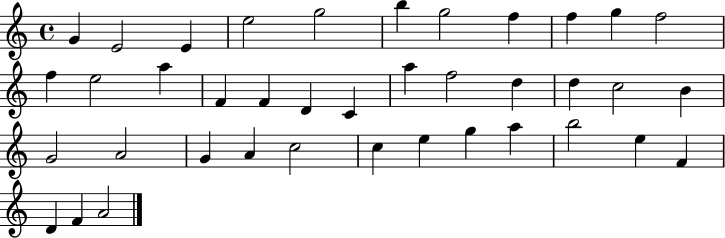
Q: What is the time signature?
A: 4/4